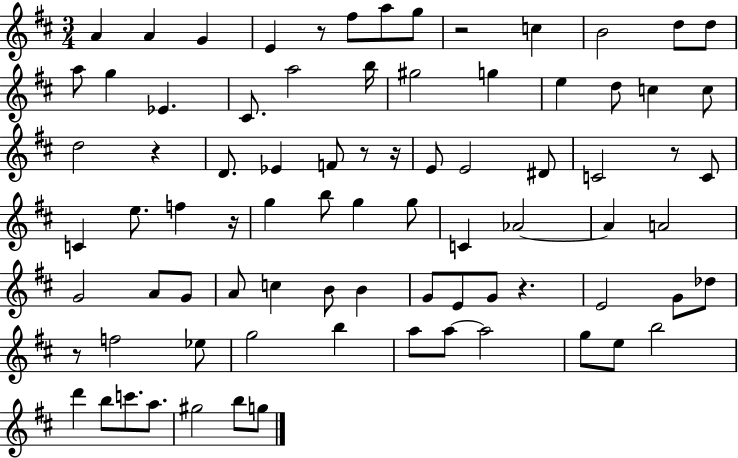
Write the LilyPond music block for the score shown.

{
  \clef treble
  \numericTimeSignature
  \time 3/4
  \key d \major
  a'4 a'4 g'4 | e'4 r8 fis''8 a''8 g''8 | r2 c''4 | b'2 d''8 d''8 | \break a''8 g''4 ees'4. | cis'8. a''2 b''16 | gis''2 g''4 | e''4 d''8 c''4 c''8 | \break d''2 r4 | d'8. ees'4 f'8 r8 r16 | e'8 e'2 dis'8 | c'2 r8 c'8 | \break c'4 e''8. f''4 r16 | g''4 b''8 g''4 g''8 | c'4 aes'2~ | aes'4 a'2 | \break g'2 a'8 g'8 | a'8 c''4 b'8 b'4 | g'8 e'8 g'8 r4. | e'2 g'8 des''8 | \break r8 f''2 ees''8 | g''2 b''4 | a''8 a''8~ a''2 | g''8 e''8 b''2 | \break d'''4 b''8 c'''8. a''8. | gis''2 b''8 g''8 | \bar "|."
}